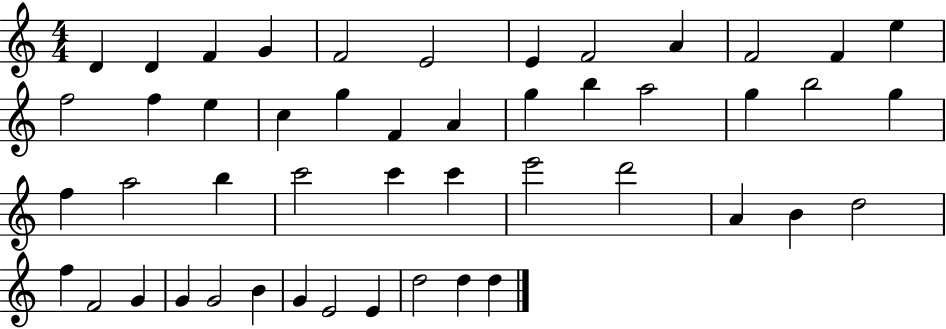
{
  \clef treble
  \numericTimeSignature
  \time 4/4
  \key c \major
  d'4 d'4 f'4 g'4 | f'2 e'2 | e'4 f'2 a'4 | f'2 f'4 e''4 | \break f''2 f''4 e''4 | c''4 g''4 f'4 a'4 | g''4 b''4 a''2 | g''4 b''2 g''4 | \break f''4 a''2 b''4 | c'''2 c'''4 c'''4 | e'''2 d'''2 | a'4 b'4 d''2 | \break f''4 f'2 g'4 | g'4 g'2 b'4 | g'4 e'2 e'4 | d''2 d''4 d''4 | \break \bar "|."
}